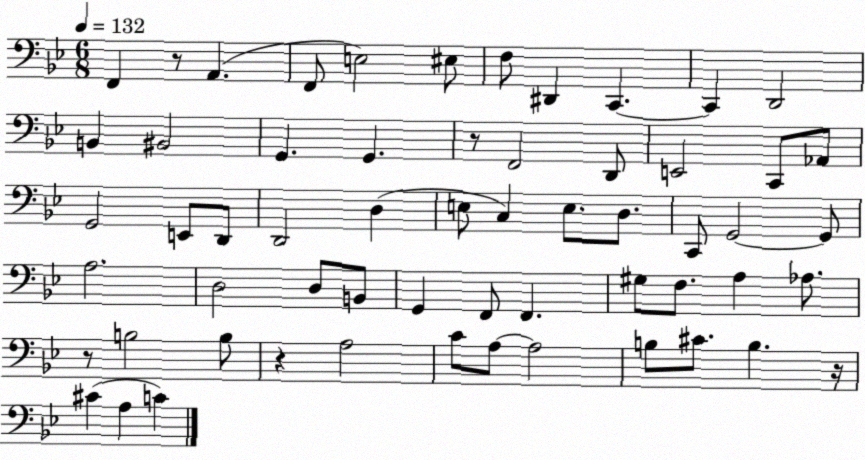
X:1
T:
M:6/8
L:1/8
Q:1/4=132
K:Bb clef=bass
F,,2 z (A,,3 | F,, =E,4) ^E, | F, ^D,,2 C,,3- | C,,2 D,,4 |
=B,,2 ^B,,4 | G,,3 G,,3 | z F,,4 D,, | =E,,4 C,, _A,, |
G,,4 =E,, D,, | D,,4 (D,2 | =E, C,2) =E,3/2 D,3/2 | C,, G,,4- G,, |
A,6 | D,4 D, =B,, | G,,2 F,, F,,3 | ^G, F,3/2 A,2 _A,3/2 |
z =B,4 =B, | z2 A,4 | C A,- A,4 | =B, ^C3/2 =B,3 z/2 |
(^C2 A,2 =C2) |]